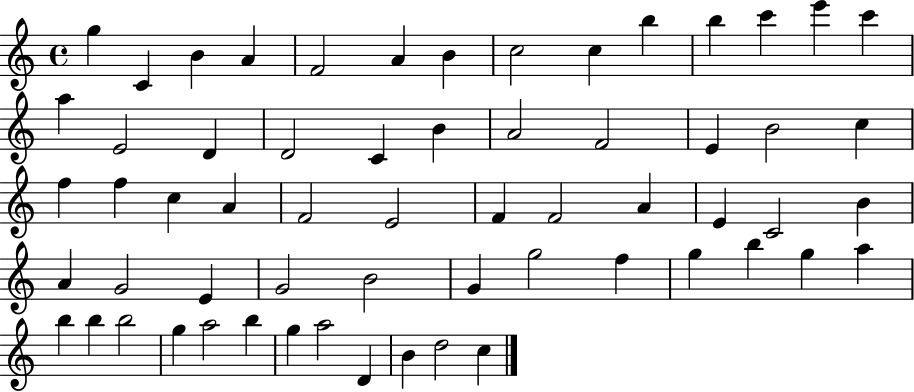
X:1
T:
M:C
L:1/8
K:C
g2 C2 B2 A2 | F4 A2 B2 | c4 c2 b2 | b2 c'2 e'2 c'2 |
a2 E4 D2 | D4 C2 B2 | A4 F4 | E2 B4 c2 |
f2 f2 c2 A2 | F4 E4 | F2 F4 A2 | E2 C4 B2 |
A2 G4 E2 | G4 B4 | G2 g4 f2 | g2 b2 g2 a2 |
b2 b2 b4 | g2 a4 b2 | g2 a4 D2 | B2 d4 c2 |]